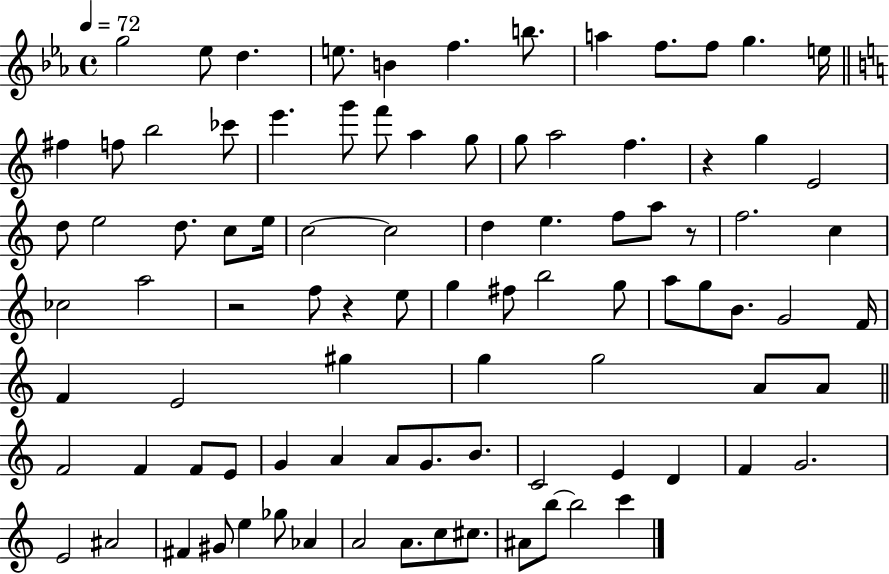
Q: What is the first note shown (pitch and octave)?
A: G5